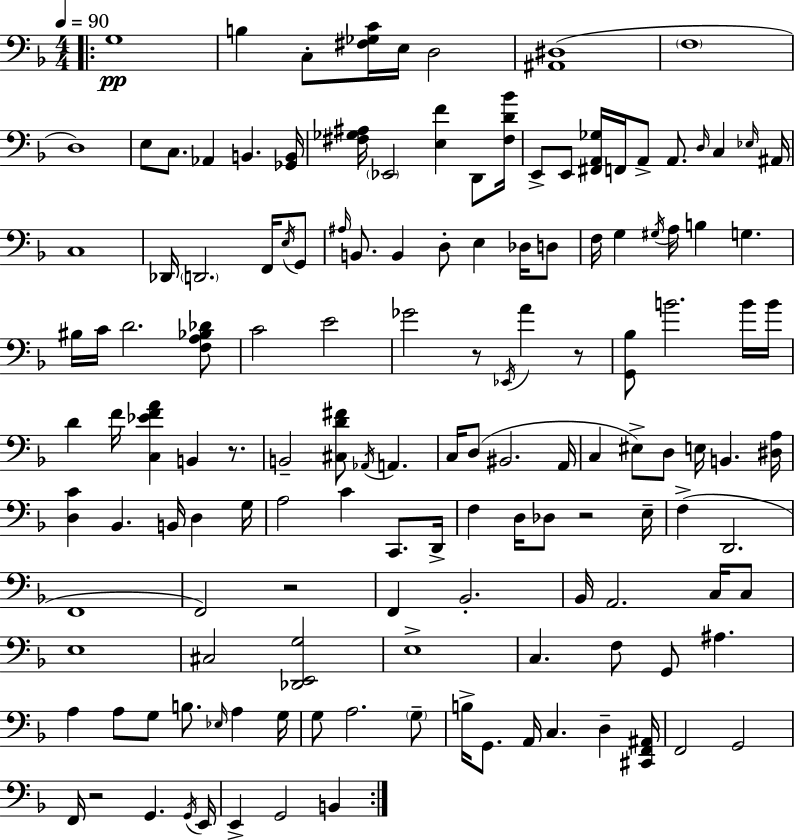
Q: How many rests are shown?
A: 6